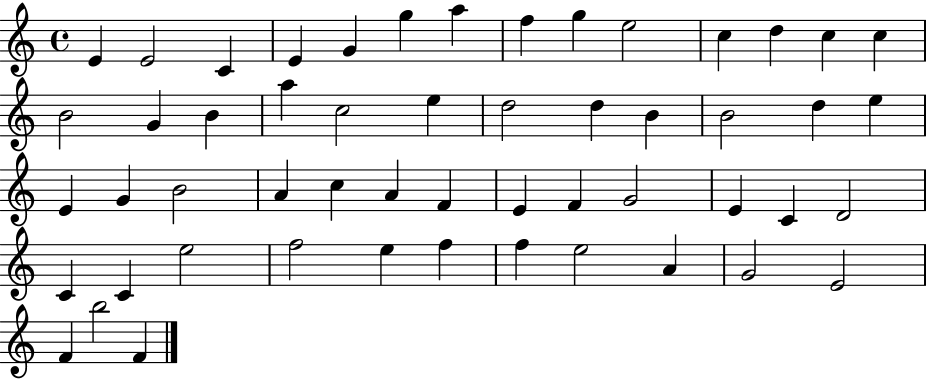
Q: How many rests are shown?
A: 0